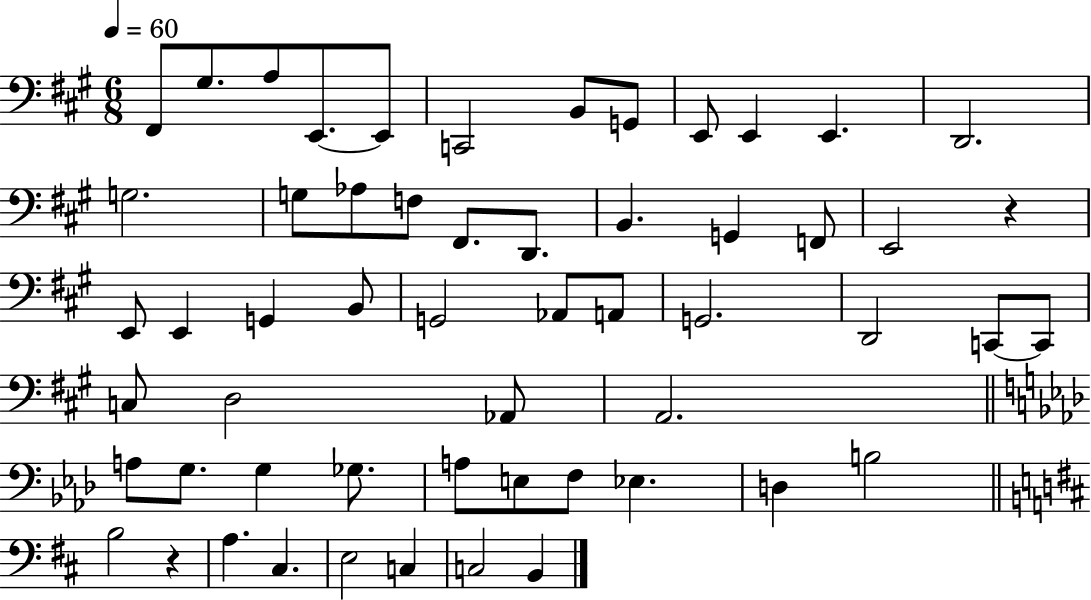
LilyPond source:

{
  \clef bass
  \numericTimeSignature
  \time 6/8
  \key a \major
  \tempo 4 = 60
  fis,8 gis8. a8 e,8.~ e,8 | c,2 b,8 g,8 | e,8 e,4 e,4. | d,2. | \break g2. | g8 aes8 f8 fis,8. d,8. | b,4. g,4 f,8 | e,2 r4 | \break e,8 e,4 g,4 b,8 | g,2 aes,8 a,8 | g,2. | d,2 c,8~ c,8 | \break c8 d2 aes,8 | a,2. | \bar "||" \break \key aes \major a8 g8. g4 ges8. | a8 e8 f8 ees4. | d4 b2 | \bar "||" \break \key d \major b2 r4 | a4. cis4. | e2 c4 | c2 b,4 | \break \bar "|."
}